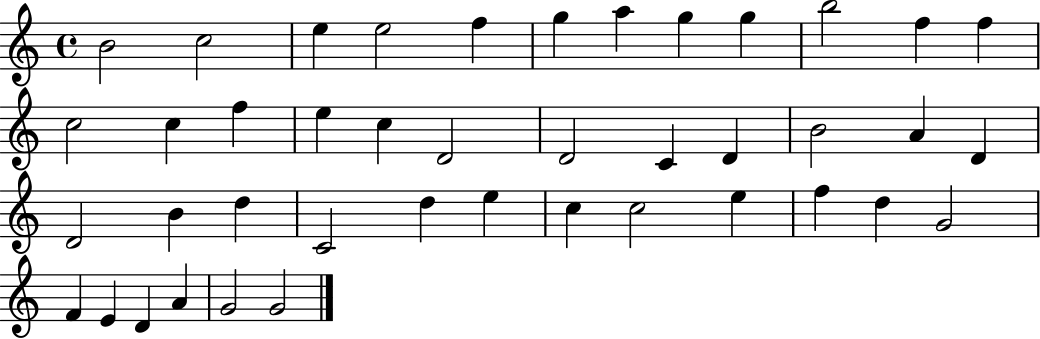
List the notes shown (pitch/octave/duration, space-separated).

B4/h C5/h E5/q E5/h F5/q G5/q A5/q G5/q G5/q B5/h F5/q F5/q C5/h C5/q F5/q E5/q C5/q D4/h D4/h C4/q D4/q B4/h A4/q D4/q D4/h B4/q D5/q C4/h D5/q E5/q C5/q C5/h E5/q F5/q D5/q G4/h F4/q E4/q D4/q A4/q G4/h G4/h